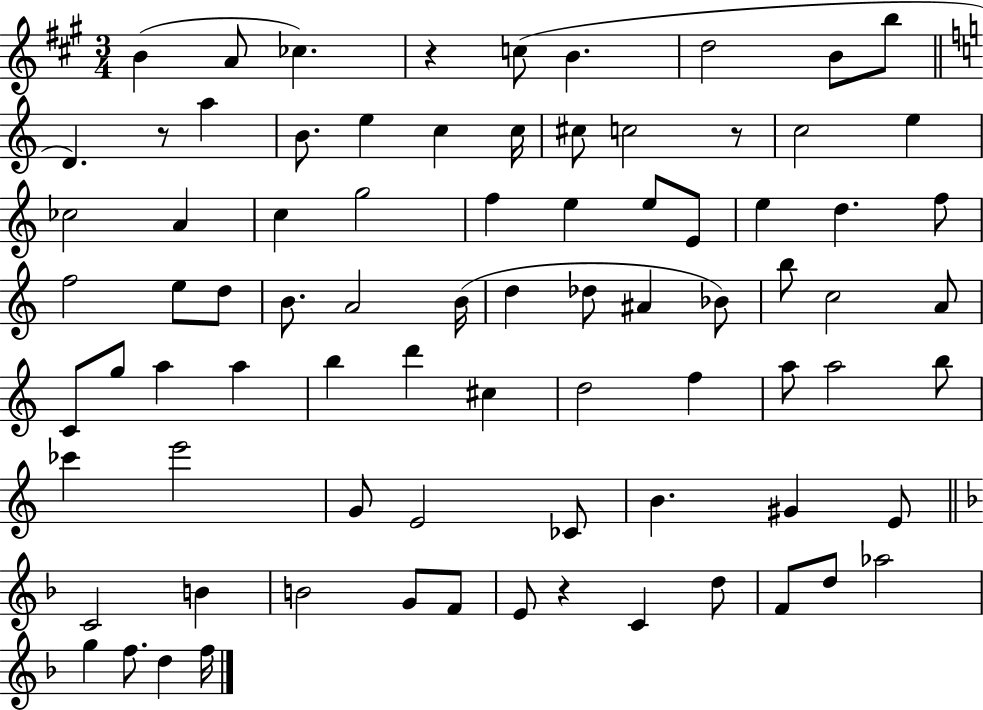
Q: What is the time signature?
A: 3/4